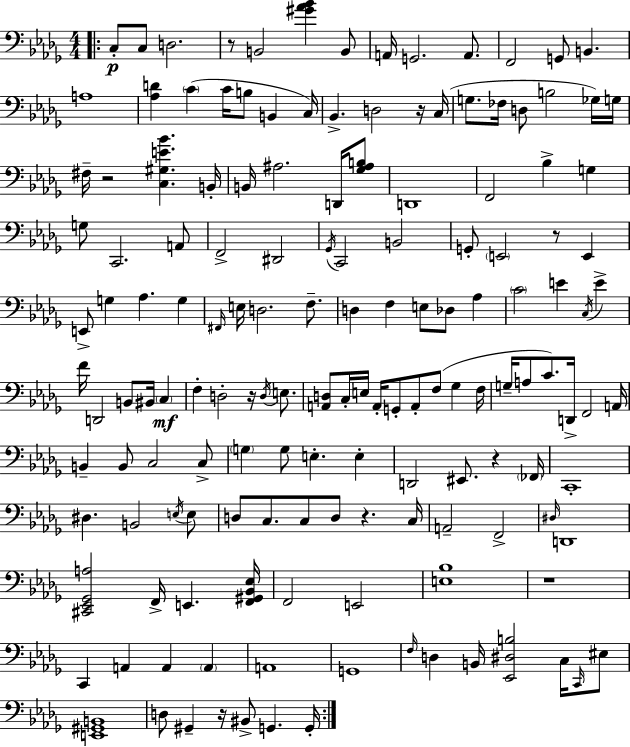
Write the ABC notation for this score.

X:1
T:
M:4/4
L:1/8
K:Bbm clef=bass
|: !p!.C, C, =D,6 | z =B,,4 [^GA_B]2 =B,, | =A,,/2 =G,,6 =A,,3/2 | F,,4 =G,, =B,,3 |
=A,8 | [A,=D]2 (C2 C/2 =B, =B,,2 C,/2) | !accent!B,,3 =D,4 z/2 (C,/2 | =G,3/2 _F,/2 =D, =B,4 _G,/2) =G,/2 |
!tenuto!^F,/2 z4 [C,^G,=EB]3 .=B,,/2 | =B,,/2 ^A,6 =D,,/2 [G,^A,=B,] | =D,,8 | F,,4 !accent!B,2 =G,2 |
=G, C,,6 =A,, | !accent!F,,4 ^D,,4 | {/G,,/2} C,,4 =B,,4 | .=G,, =E,,4 z =E,,2 |
!accent!=E,, =G,2 A,3 =G,2 | {^F,,/2} =E,/2 =D,6 !tenuto!=F,3/2 | =D,2 F,2 =E, _D, A,2 | C4 =E2 {/C,/2} !accent!=E2 |
F/2 =D,,4 =B,, ^B,,/2 !mf!C,2 | .F,2 .=D,4 z/2 {/=D,/2} =E,3/2 | [=A,,=D,] .C,/2 =E,/2 .=A,,/2 .=G,, .=A,, (F, _G,2 F,/2 | !tenuto!=G,/2 =A, C3/2) !accent!=D,,/2 F,,4 =A,,/2 |
!tenuto!=B,,2 =B,, C,4 !accent!C, | =G,2 =G, .=E,3 .=E,2 | =D,,4 ^E,,3/2 z2 _F,,/2 | .C,,8 |
^D,3 =B,,4 {/=E,/2} =E, | =D, C,3/2 C, =D, z3 C,/2 | !tenuto!=A,,4 !accent!F,,4 | {^D,/2} =D,,8 |
[^C,,E,,G,,=A,]4 !accent!F,,/2 =E,,3 [F,,^G,,B,,_E,]/2 | F,,4 =E,,4 | [=E,B,]8 | z8 |
C,,2 =A,,2 =A,,2 =A,,2 | =A,,8 | =G,,8 | {F,/2} =D,2 =B,,/2 [E,,^D,=B,]4 C,/2 {C,,/2} ^E, |
[=E,,^G,,=B,,]8 | =D, !tenuto!^G,,2 z/2 !accent!^B,, =G,,3 .=G,,/2 :|